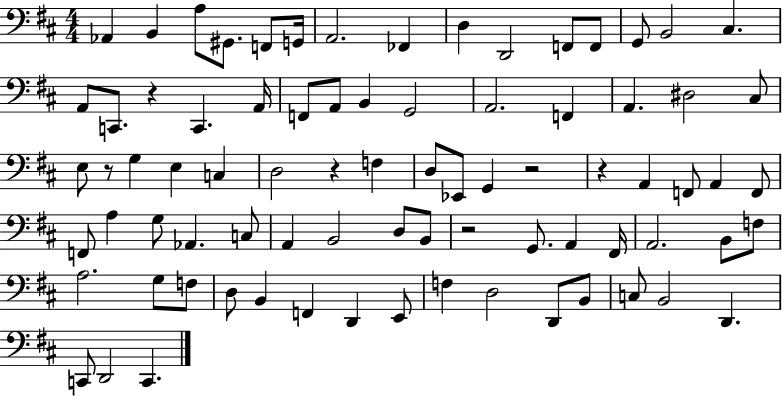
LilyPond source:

{
  \clef bass
  \numericTimeSignature
  \time 4/4
  \key d \major
  aes,4 b,4 a8 gis,8. f,8 g,16 | a,2. fes,4 | d4 d,2 f,8 f,8 | g,8 b,2 cis4. | \break a,8 c,8. r4 c,4. a,16 | f,8 a,8 b,4 g,2 | a,2. f,4 | a,4. dis2 cis8 | \break e8 r8 g4 e4 c4 | d2 r4 f4 | d8 ees,8 g,4 r2 | r4 a,4 f,8 a,4 f,8 | \break f,8 a4 g8 aes,4. c8 | a,4 b,2 d8 b,8 | r2 g,8. a,4 fis,16 | a,2. b,8 f8 | \break a2. g8 f8 | d8 b,4 f,4 d,4 e,8 | f4 d2 d,8 b,8 | c8 b,2 d,4. | \break c,8 d,2 c,4. | \bar "|."
}